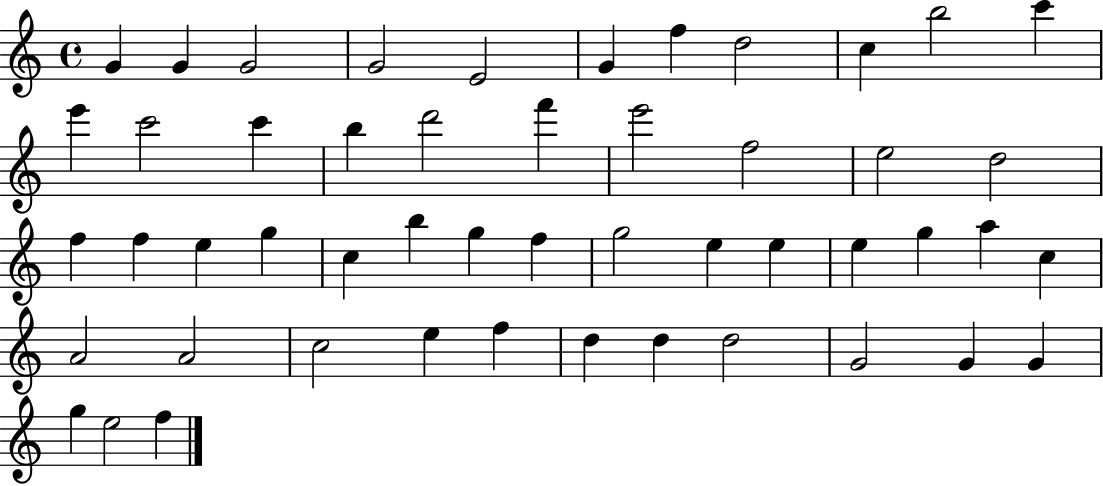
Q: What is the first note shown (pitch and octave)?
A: G4